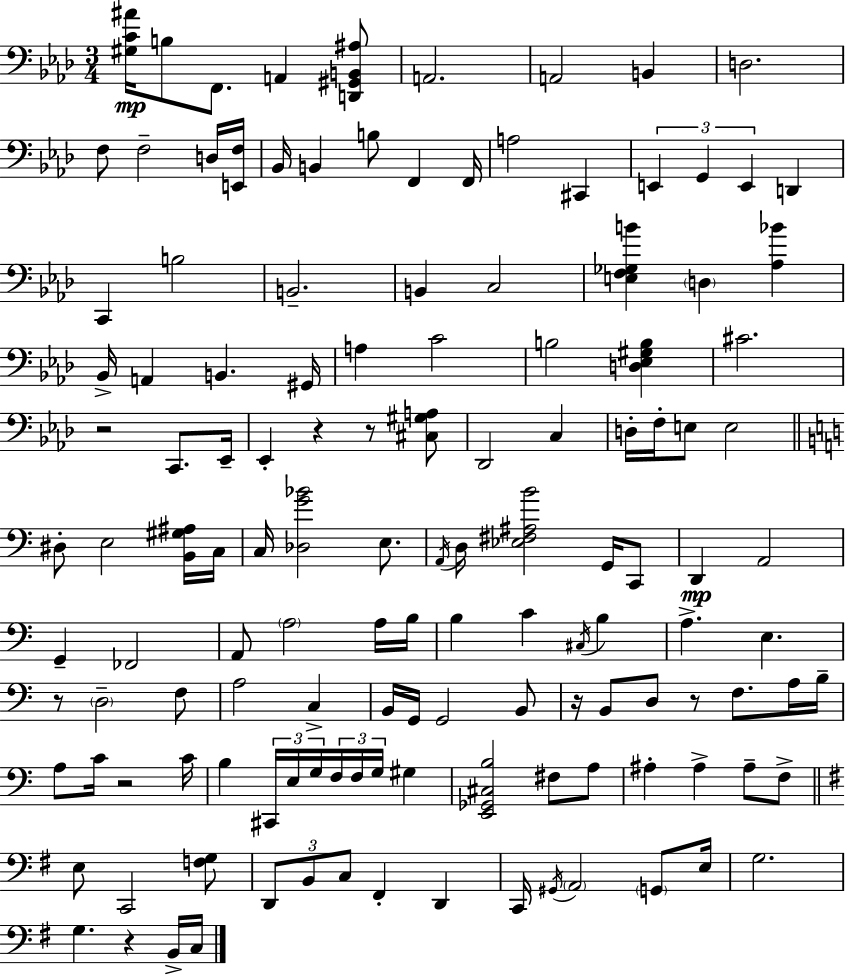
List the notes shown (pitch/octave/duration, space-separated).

[G#3,C4,A#4]/s B3/e F2/e. A2/q [D2,G#2,B2,A#3]/e A2/h. A2/h B2/q D3/h. F3/e F3/h D3/s [E2,F3]/s Bb2/s B2/q B3/e F2/q F2/s A3/h C#2/q 3(E2/q G2/q E2/q) D2/q C2/q B3/h B2/h. B2/q C3/h [E3,F3,Gb3,B4]/q D3/q [Ab3,Bb4]/q Bb2/s A2/q B2/q. G#2/s A3/q C4/h B3/h [D3,Eb3,G#3,B3]/q C#4/h. R/h C2/e. Eb2/s Eb2/q R/q R/e [C#3,G#3,A3]/e Db2/h C3/q D3/s F3/s E3/e E3/h D#3/e E3/h [B2,G#3,A#3]/s C3/s C3/s [Db3,G4,Bb4]/h E3/e. {A2/s} D3/s [Eb3,F#3,A#3,B4]/h G2/s C2/e D2/q A2/h G2/q Fb2/h A2/e A3/h A3/s B3/s B3/q C4/q {C#3/s} B3/q A3/q. E3/q. R/e D3/h F3/e A3/h C3/q B2/s G2/s G2/h B2/e R/s B2/e D3/e R/e F3/e. A3/s B3/s A3/e C4/s R/h C4/s B3/q 3(C#2/s E3/s G3/s) 3(F3/s F3/s G3/s) G#3/q [E2,Gb2,C#3,B3]/h F#3/e A3/e A#3/q A#3/q A#3/e F3/e E3/e C2/h [F3,G3]/e 3(D2/e B2/e C3/e) F#2/q D2/q C2/s {G#2/s} A2/h G2/e E3/s G3/h. G3/q. R/q B2/s C3/s